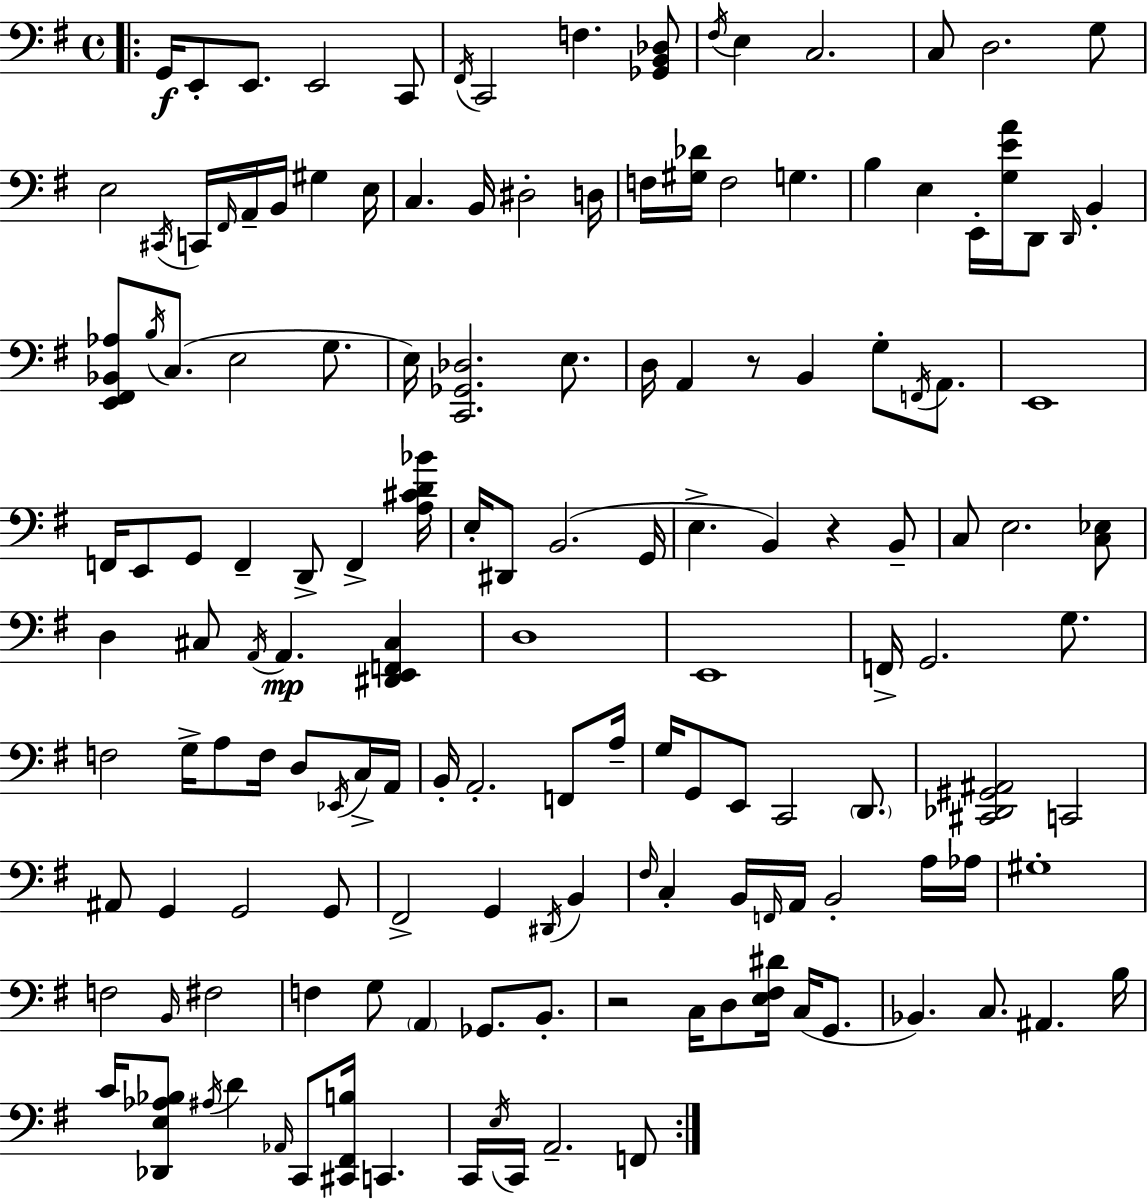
G2/s E2/e E2/e. E2/h C2/e {F#2/s} C2/h F3/q. [Gb2,B2,Db3]/e {F#3/s} E3/q C3/h. C3/e D3/h. G3/e E3/h {C#2/s} C2/s {F#2/s} A2/s B2/s G#3/q E3/s C3/q. B2/s D#3/h D3/s F3/s [G#3,Db4]/s F3/h G3/q. B3/q E3/q E2/s [G3,E4,A4]/s D2/e {D2/s} B2/q [E2,F#2,Bb2,Ab3]/e {B3/s} C3/e. E3/h G3/e. E3/s [C2,Gb2,Db3]/h. E3/e. D3/s A2/q R/e B2/q G3/e {F2/s} A2/e. E2/w F2/s E2/e G2/e F2/q D2/e F2/q [A3,C#4,D4,Bb4]/s E3/s D#2/e B2/h. G2/s E3/q. B2/q R/q B2/e C3/e E3/h. [C3,Eb3]/e D3/q C#3/e {A2/s} A2/q. [D#2,E2,F2,C#3]/q D3/w E2/w F2/s G2/h. G3/e. F3/h G3/s A3/e F3/s D3/e {Eb2/s} C3/s A2/s B2/s A2/h. F2/e A3/s G3/s G2/e E2/e C2/h D2/e. [C#2,Db2,G#2,A#2]/h C2/h A#2/e G2/q G2/h G2/e F#2/h G2/q {D#2/s} B2/q {F#3/s} C3/q B2/s {F2/s} A2/s B2/h A3/s Ab3/s G#3/w F3/h {B2/s} F#3/h F3/q G3/e A2/q Gb2/e. B2/e. R/h C3/s D3/e [E3,F#3,D#4]/s C3/s G2/e. Bb2/q. C3/e. A#2/q. B3/s C4/s [Db2,E3,Ab3,Bb3]/e {A#3/s} D4/q {Ab2/s} C2/e [C#2,F#2,B3]/s C2/q. C2/s {E3/s} C2/s A2/h. F2/e